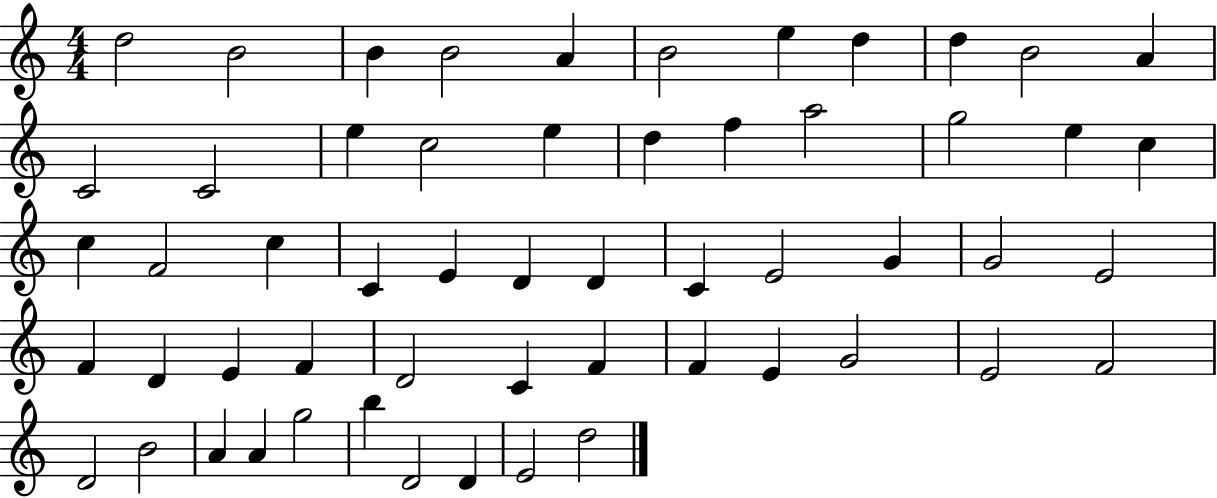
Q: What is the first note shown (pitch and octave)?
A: D5